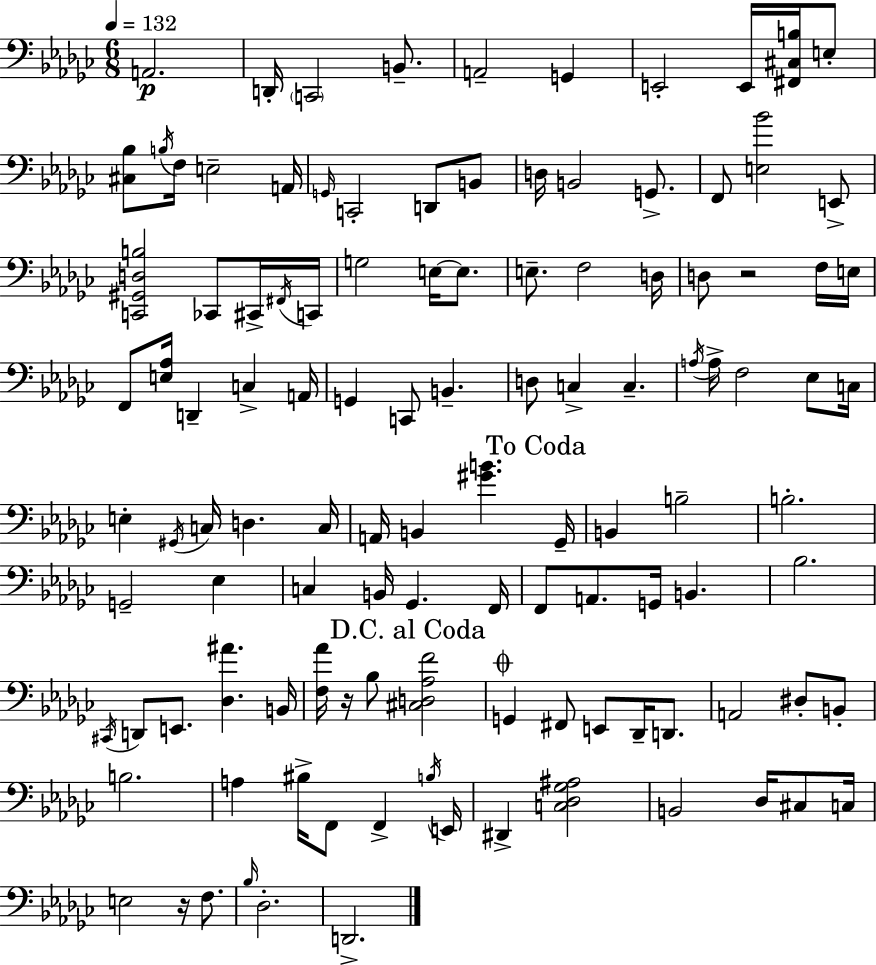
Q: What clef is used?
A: bass